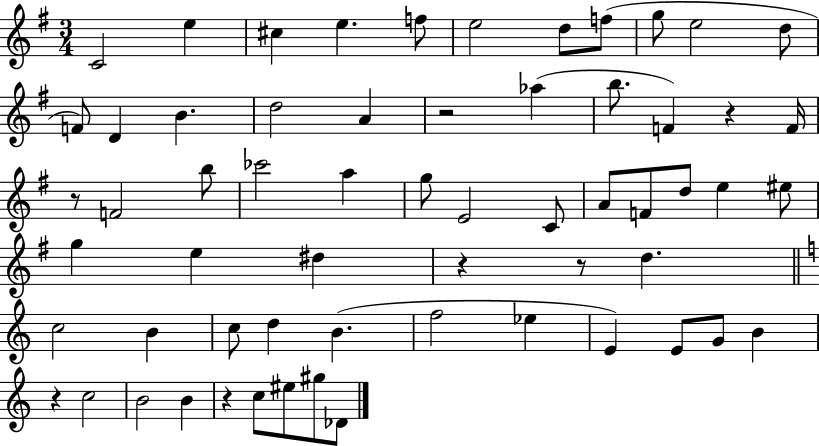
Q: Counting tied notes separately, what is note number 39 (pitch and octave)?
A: C5